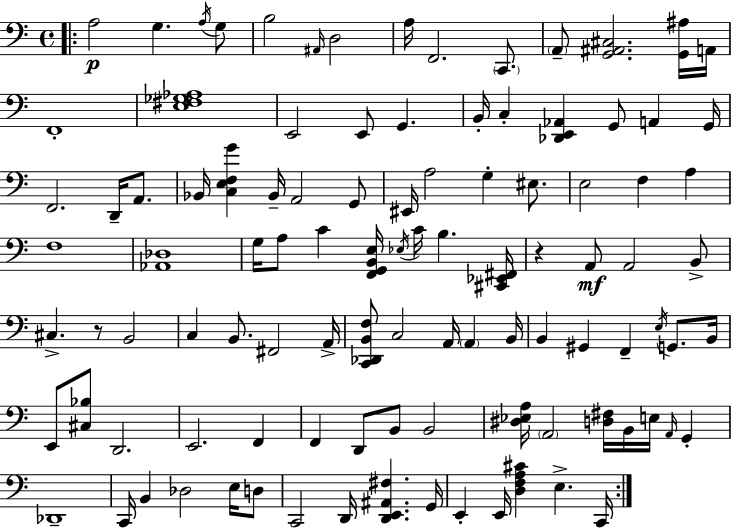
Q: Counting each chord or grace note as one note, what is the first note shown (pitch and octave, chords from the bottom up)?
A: A3